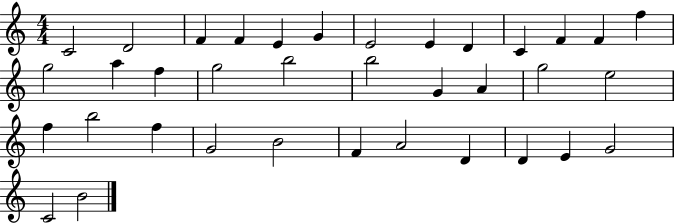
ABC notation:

X:1
T:
M:4/4
L:1/8
K:C
C4 D4 | F2 F2 E2 G2 | E4 E2 D2 | C2 F2 F2 f2 |
g4 a2 f2 | g4 b4 | b4 G2 A2 | g4 e4 |
f2 b4 f2 | G4 B4 | F2 A4 D2 | D2 E2 G4 |
C4 B4 |]